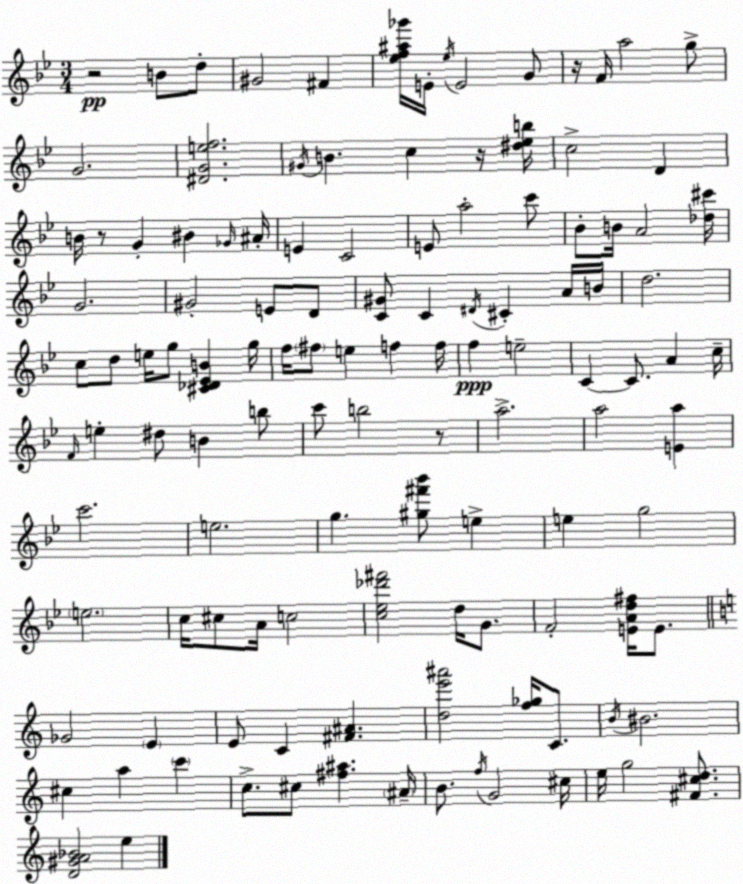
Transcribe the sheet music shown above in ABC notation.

X:1
T:
M:3/4
L:1/8
K:Bb
!pp!z4 =B .d | ^G4 ^F2 | [ef^a_g']/2 .=E/2 {/_e/2} =E4 =G | z/2 F/2 a4 !accent!g |
G6 | [^DG=ef]6 | {/^G/2} =B3 c2 z/2 [^de=b]/2 | !accent!c4 D2 |
=B/2 z .G2 ^B2 {_G/2} .^A/2 | =E2 C4 | =E .a4 c' | .B =B/2 A4 [_d^c']/2 |
G6 | .^G4 =E D | [C^G] C2 {/^D/2} .^C2 A/2 =B/2 | d6 |
c d =e/2 g [^C_D_E=B]2 g/2 | f/2 ^f =e2 =f2 =f/2 | !ppp!f2 !tenuto!=e4 | C2- C3/2 A2 !tenuto!c/2 |
{F/2} .=e2 ^d =B2 =b | c' =b4 z | !accent!a6 | a4 [=Ea]2 |
c'6 | =e6 | g3 [^g^f'b'] !accent!=e2 | =e2 g4 |
=e6 | c/2 ^c A/2 =c4 | [ce_d'^f']4 =d/2 G3/2 | .F4 [=EAd^f]/2 =E3/2 ||
K:C
_G4 E2 | E C2 [^F^A]3 | [de'^a']4 [f_g]/2 C3/2 | {/B/2} ^B6 |
^c2 a2 =c'2 | !accent!c3/2 ^c [^f^a]3 !tenuto!^A/2 | B3/2 {/f/2} G4 ^c/2 | e/2 g4 [^F^cd]3/2 |
[D^GA_B]4 e2 |]